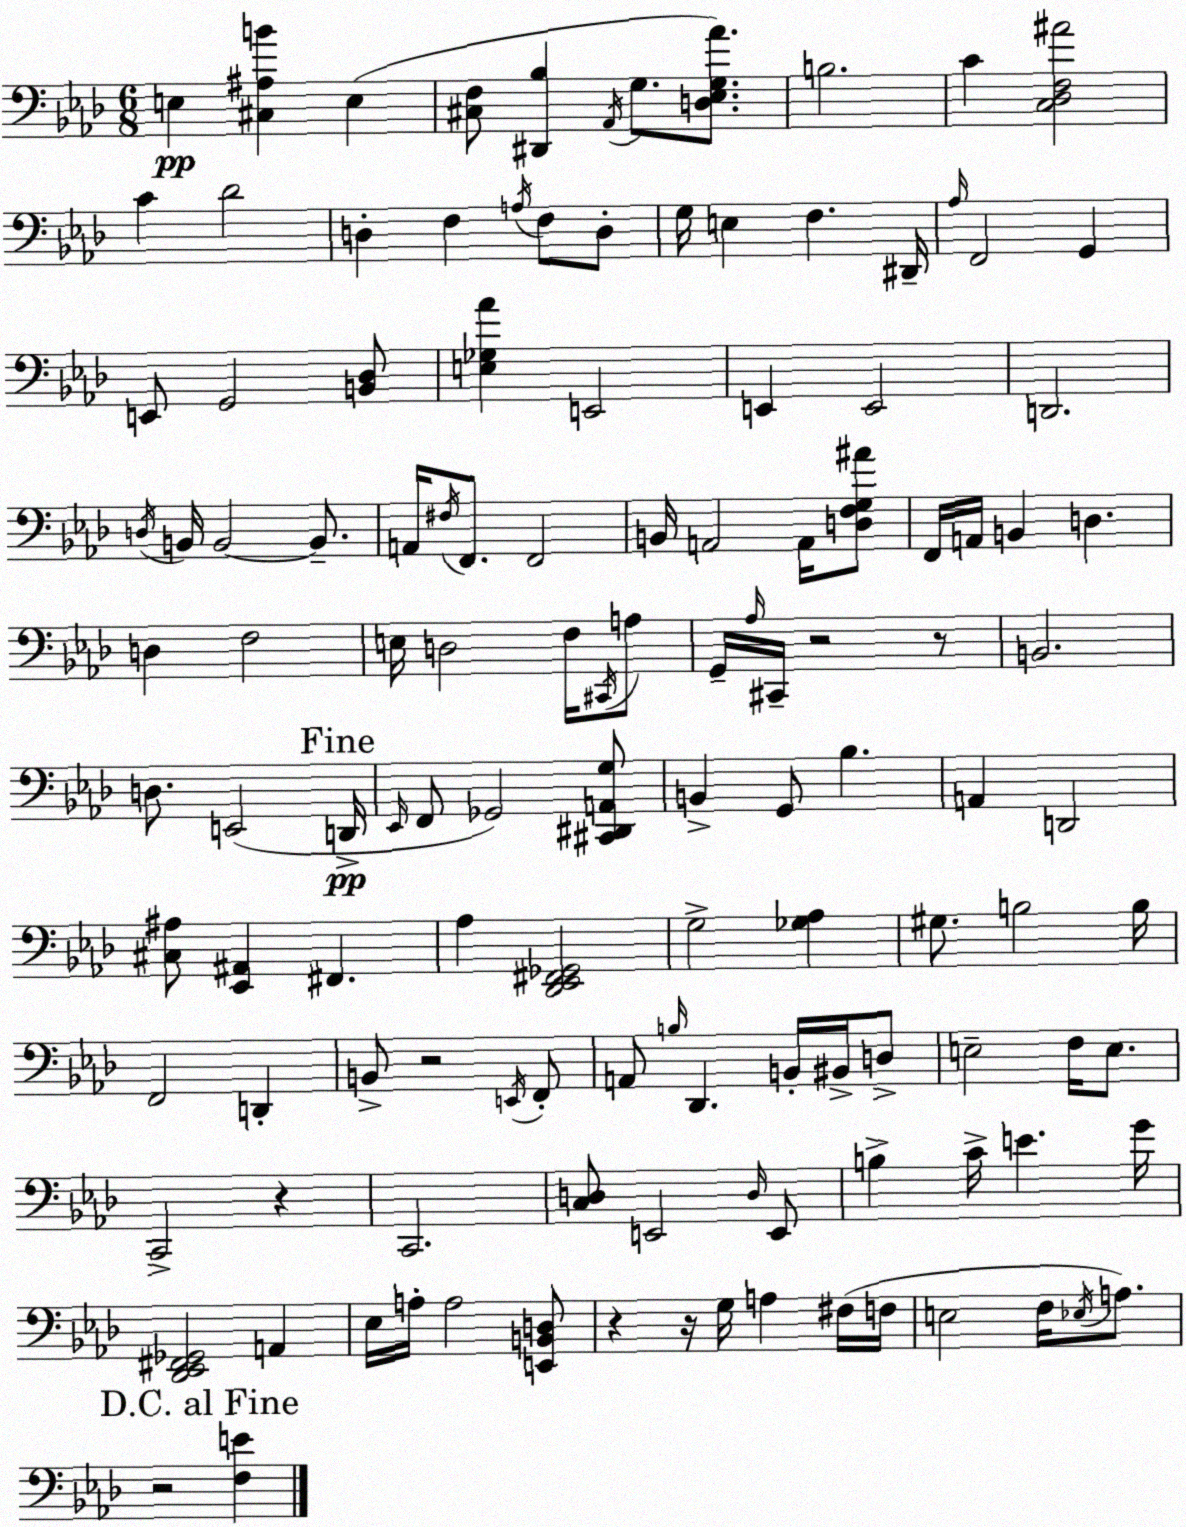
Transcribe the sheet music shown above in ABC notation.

X:1
T:
M:6/8
L:1/8
K:Fm clef=bass
!pp!=E,2 [^C,^A,=B]2 (=E,2 | [^C,F,] [^D,,B,]2 {/A,,/2} G,3/2 [=D,E,G,A]3/2) | =B,6 | C2 [C,D,F,^A]4 |
C2 D4 | .=D,2 F,2 {/=A,/2} F, .=D, | G,/2 =E,2 F,3 !tenuto!^D,,/2 | {A,/2} F,,4 G,,2 |
=E,, G,,4 [=B,,D,] | [=E,_G,A]2 =E,,4 | =E,,2 =E,,4 | =D,,6 |
{/=D,/2} =B,,/2 =B,,4- !tenuto!=B,,3/2 | =A,,/2 {/^F,/2} =F,,3/2 =F,,4 | =B,,/2 =A,,4 =A,,/2 [=D,F,G,^A] | F,,/2 =A,,/2 =B,,2 =D,3 |
=D,2 F,4 | =E,/2 =D,4 F,/2 {/^C,,/2} =A, | !tenuto!G,,/2 {A,/2} !tenuto!^C,,/2 z4 z | =B,,6 |
=D,3/2 (=E,,4 !pp!!accent!=D,,/2 "^Fine"| {E,,/2} F,, _G,,4) [^C,,^D,,=A,,=G,] | !accent!=B,,2 G,, _B,3 | =A,,2 =D,,4 |
[^C,^A,] [E,,^A,,]2 ^F,,3 | A,2 [D,,E,,^F,,_G,,]4 | !accent!G,4 [_G,A,]2 | ^G,3/2 =B,4 =B,/2 |
F,,4 .=D,,2 | !accent!=B,, z4 {/=E,,/2} .F,, | =A,, {=B,/2} D,,3 .=B,,/2 !accent!^B,,/2 !accent!=D, | !tenuto!=E,4 F,/2 =E,3/2 |
!accent!C,,4 z2 | C,,6 | [C,=D,] =E,,4 {=D,/2} =E,, | !accent!=B,2 !accent!C/2 =E3 G/2 |
[D,,E,,^F,,_G,,]4 =A,,2 | E,/2 .=A,/2 =A,4 [=E,,=B,,=D,] | z2 z/2 G,/2 =A,2 (^F,/2 =F,/2 | =E,4 F,/2 {/_E,/2} =A,3/2) |
z4 [F,=E]2 "^D.C. al Fine"|]